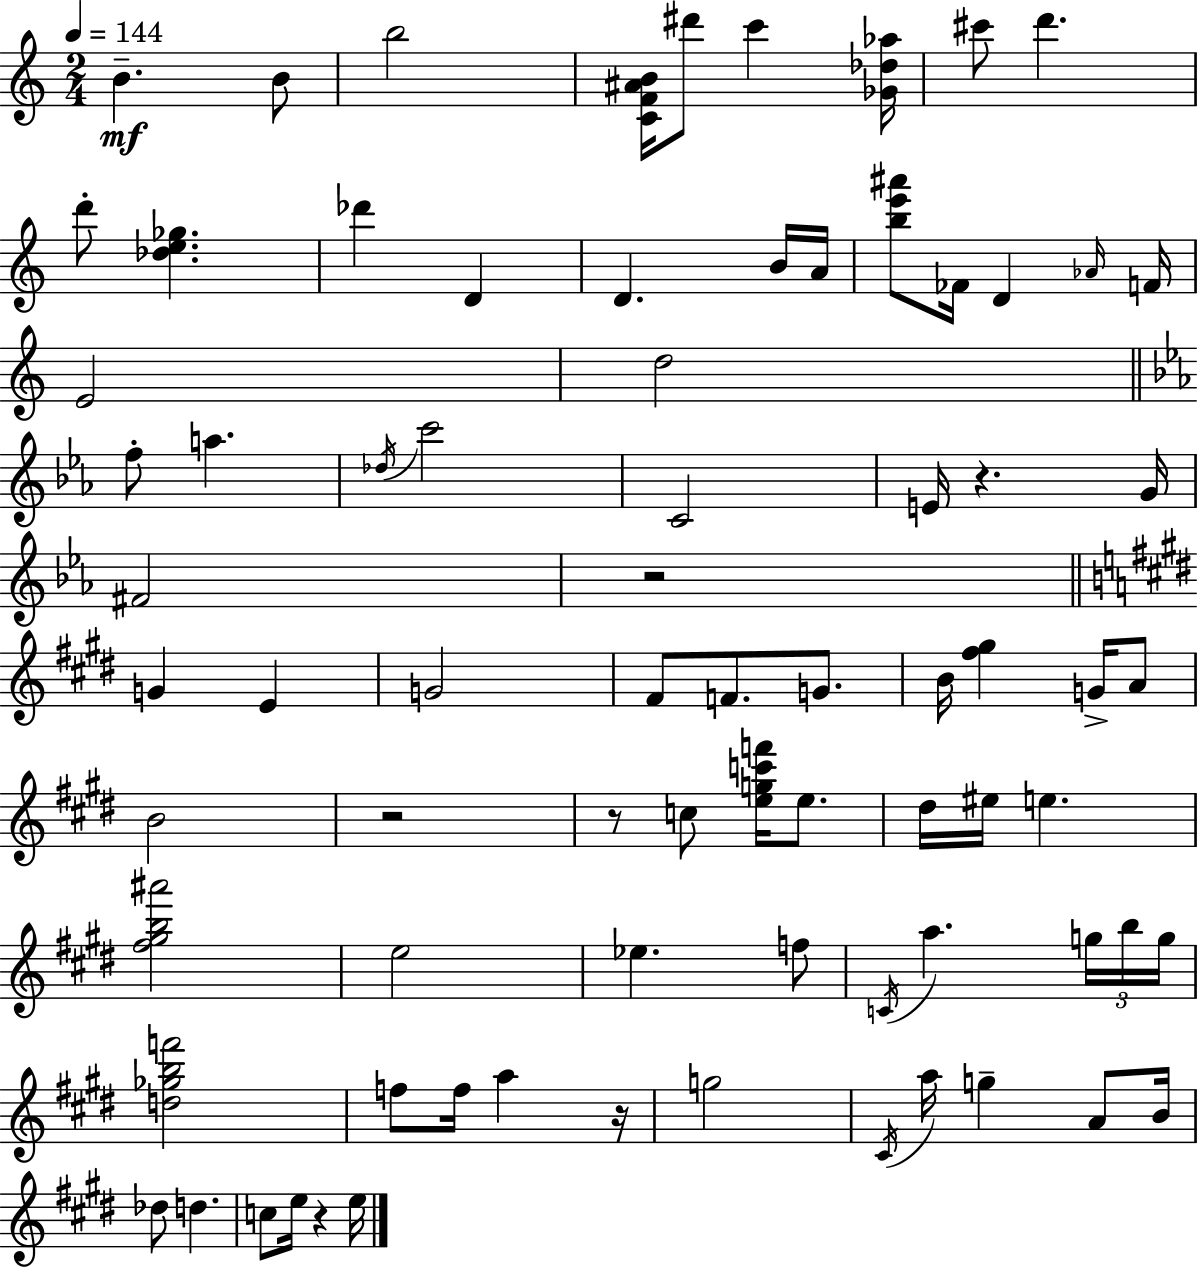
{
  \clef treble
  \numericTimeSignature
  \time 2/4
  \key c \major
  \tempo 4 = 144
  b'4.--\mf b'8 | b''2 | <c' f' ais' b'>16 dis'''8 c'''4 <ges' des'' aes''>16 | cis'''8 d'''4. | \break d'''8-. <des'' e'' ges''>4. | des'''4 d'4 | d'4. b'16 a'16 | <b'' e''' ais'''>8 fes'16 d'4 \grace { aes'16 } f'16 | \break e'2 | d''2 | \bar "||" \break \key ees \major f''8-. a''4. | \acciaccatura { des''16 } c'''2 | c'2 | e'16 r4. g'16 | \break fis'2 | r2 | \bar "||" \break \key e \major g'4 e'4 | g'2 | fis'8 f'8. g'8. | b'16 <fis'' gis''>4 g'16-> a'8 | \break b'2 | r2 | r8 c''8 <e'' g'' c''' f'''>16 e''8. | dis''16 eis''16 e''4. | \break <fis'' gis'' b'' ais'''>2 | e''2 | ees''4. f''8 | \acciaccatura { c'16 } a''4. \tuplet 3/2 { g''16 b''16 g''16 } | \break <d'' ges'' b'' f'''>2 | f''8 f''16 a''4 r16 | g''2 | \acciaccatura { cis'16 } a''16 g''4-- a'8 b'16 | \break des''8 d''4. | c''8 e''16 r4 e''16 | \bar "|."
}